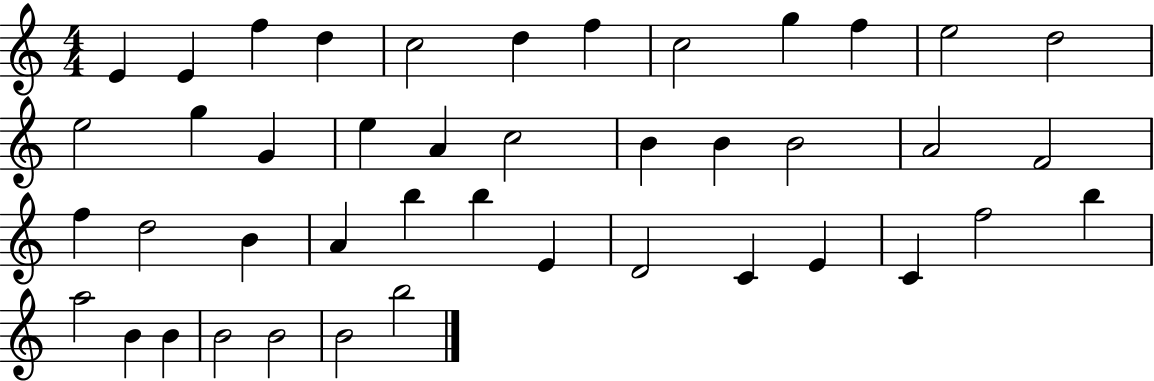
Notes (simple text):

E4/q E4/q F5/q D5/q C5/h D5/q F5/q C5/h G5/q F5/q E5/h D5/h E5/h G5/q G4/q E5/q A4/q C5/h B4/q B4/q B4/h A4/h F4/h F5/q D5/h B4/q A4/q B5/q B5/q E4/q D4/h C4/q E4/q C4/q F5/h B5/q A5/h B4/q B4/q B4/h B4/h B4/h B5/h